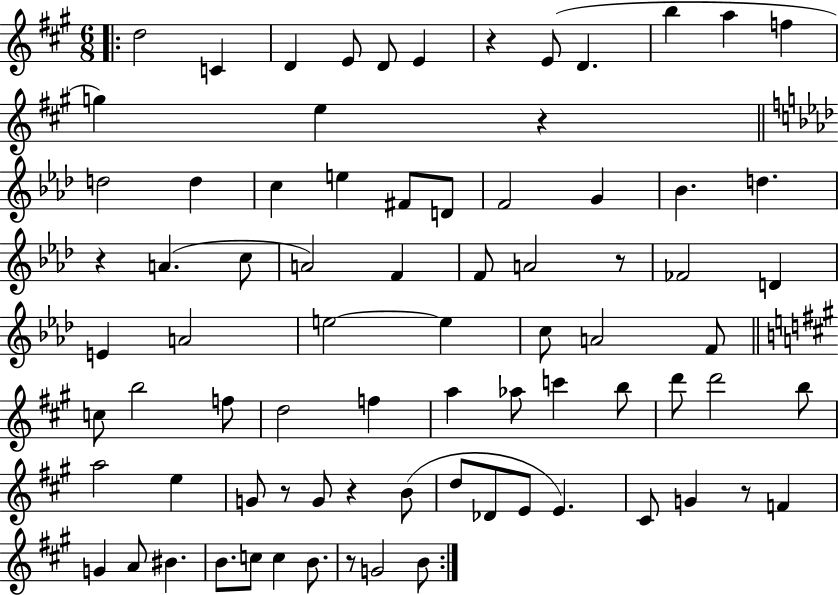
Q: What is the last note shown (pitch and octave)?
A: B4